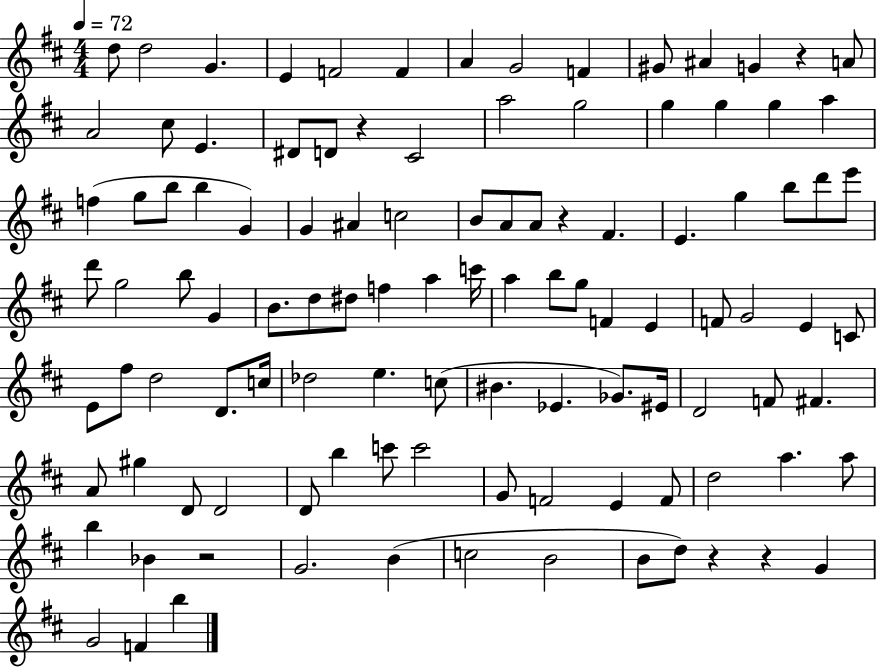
X:1
T:
M:4/4
L:1/8
Q:1/4=72
K:D
d d4 G3 | E2 =F4 =F2 | A2 G4 =F2 | ^G ^A2 =G2 z2 =A |
A4 c E3 | ^D =D z2 C4 | a4 g4 | g2 g2 g2 a2 |
(=f2 g b b2 G2) | G2 ^A2 =c4 | B A A z2 F3 | E3 g2 b d' e' |
d' g4 b G2 | B3/2 d ^d =f2 a2 =c'/2 | a2 b g =F2 E2 | =F G4 E2 =C |
E f d4 D3/2 =c/2 | _d4 e3 (=c | ^B3 _E3 _G3/2) ^E/2 | D4 =F ^F3 |
A ^g2 D D4 | D b2 =c' =c'4 | G =F4 E2 =F | d4 a3 a |
b2 _B2 z4 | G6 (B2 | =c4 B4 | B d) z2 z2 G2 |
G4 =F2 b2 |]